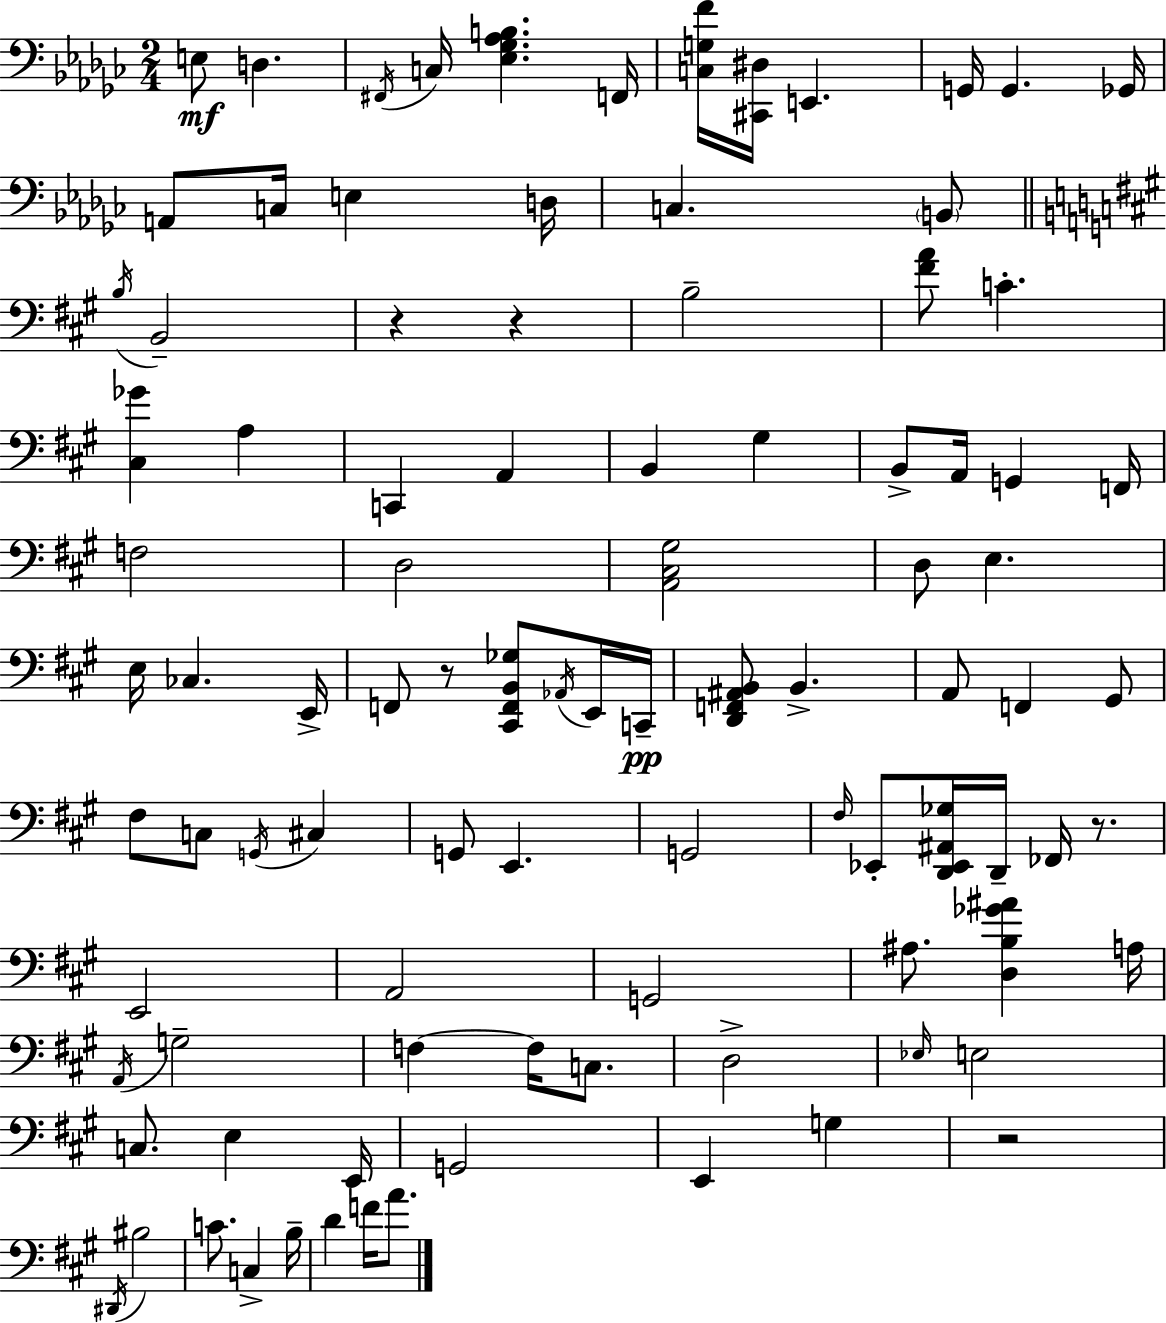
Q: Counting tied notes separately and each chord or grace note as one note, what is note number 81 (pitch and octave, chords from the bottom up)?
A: G2